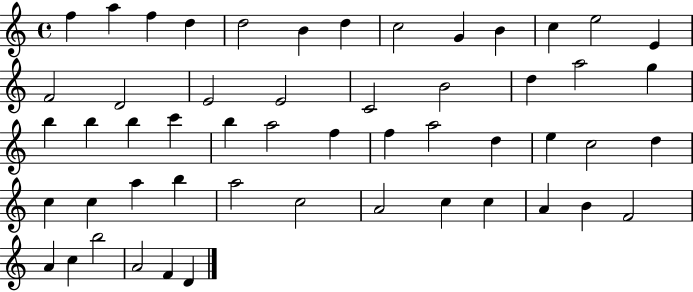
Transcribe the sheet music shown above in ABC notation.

X:1
T:
M:C
L:1/8
K:C
f2 a2 f2 d2 | d4 B2 d2 | c4 G2 B2 | c2 e4 E2 |
F4 D4 | E4 E4 | C4 B4 | d2 a4 g2 |
b2 b2 b2 c'2 | b2 a4 f2 | f2 a4 d2 | e2 c4 d2 |
c2 c2 a2 b2 | a4 c4 | A4 c2 c2 | A2 B2 F4 |
A2 c2 b4 | A4 F2 D2 |]